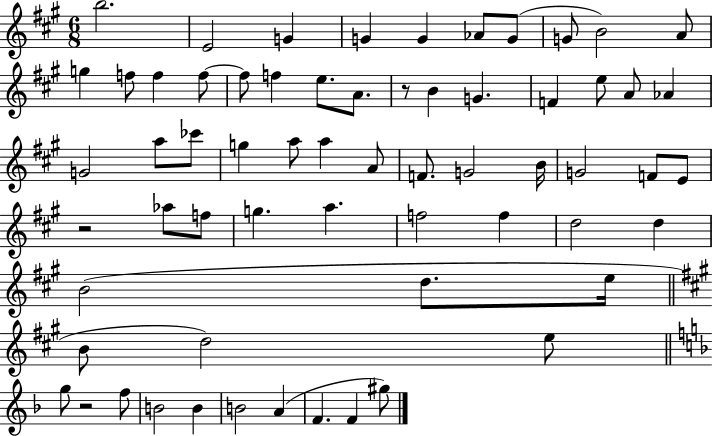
X:1
T:
M:6/8
L:1/8
K:A
b6 | E4 =G2 | =G2 =G2 _A (=G | =G B4) A |
=g2 =f =f2 =f- | =f =f2 e3/2 A3/2 | z B2 =G3 | =F2 e A _A2 |
=G4 a _c' | =g2 a a2 A | =F3/2 =G4 B/2 | =G4 =F E |
z4 _a =f | =g3 a3 | =f4 =f2 | d4 d2 |
(B4 d3/2 e/2 ||
K:A
B d4) e ||
K:Dm
g z4 f | =B4 =B2 | =B4 (A2 | F3 F2 ^g) |]